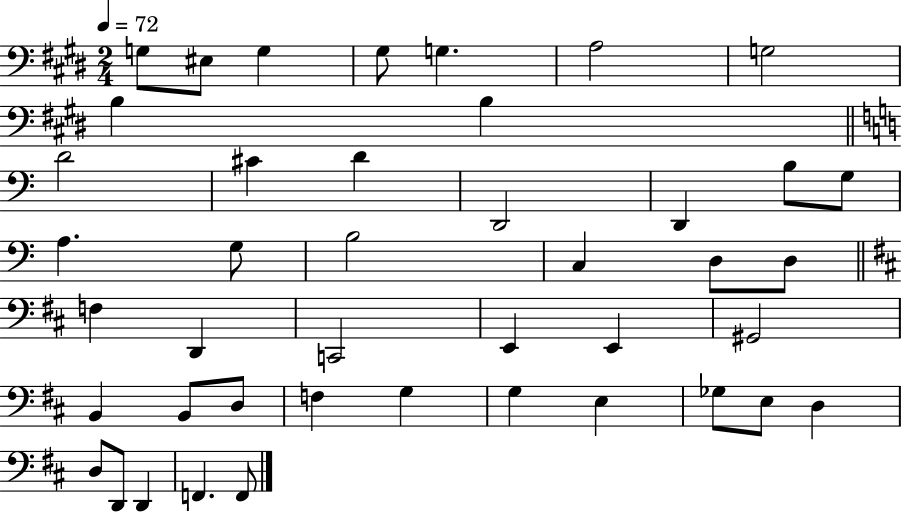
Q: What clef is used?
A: bass